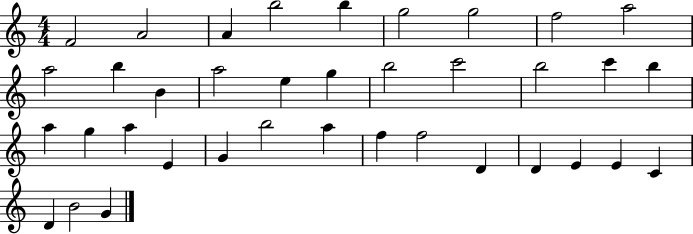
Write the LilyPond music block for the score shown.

{
  \clef treble
  \numericTimeSignature
  \time 4/4
  \key c \major
  f'2 a'2 | a'4 b''2 b''4 | g''2 g''2 | f''2 a''2 | \break a''2 b''4 b'4 | a''2 e''4 g''4 | b''2 c'''2 | b''2 c'''4 b''4 | \break a''4 g''4 a''4 e'4 | g'4 b''2 a''4 | f''4 f''2 d'4 | d'4 e'4 e'4 c'4 | \break d'4 b'2 g'4 | \bar "|."
}